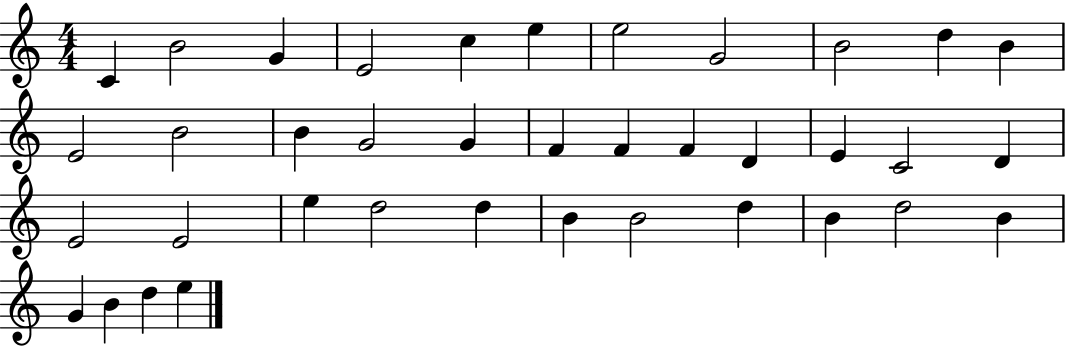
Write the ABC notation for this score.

X:1
T:
M:4/4
L:1/8
K:C
C2 B4 G2 | E4 c2 e2 | e4 G4 | B4 d2 B2 |
E4 B4 | B2 G4 G2 | F2 F2 F2 D2 | E2 C4 D2 |
E4 E4 | e2 d4 d2 | B2 B4 d2 | B2 d4 B2 |
G2 B2 d2 e2 |]